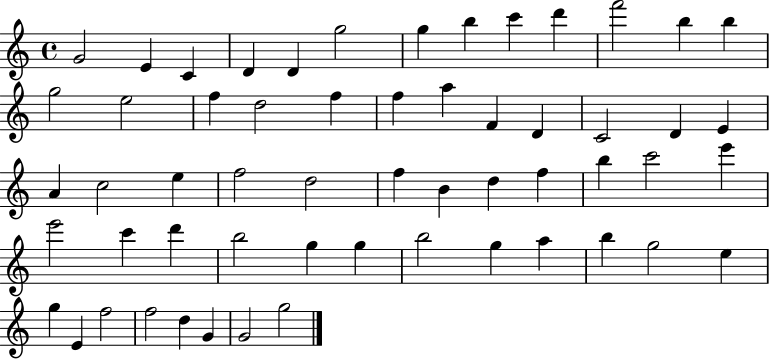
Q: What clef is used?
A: treble